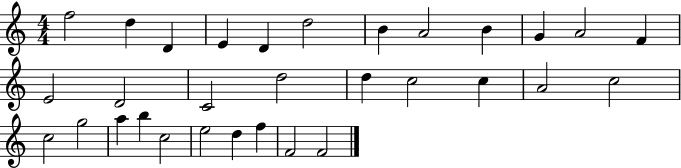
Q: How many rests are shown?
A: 0